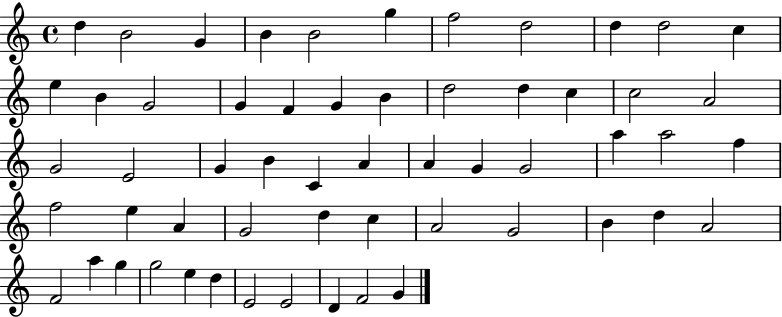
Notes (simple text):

D5/q B4/h G4/q B4/q B4/h G5/q F5/h D5/h D5/q D5/h C5/q E5/q B4/q G4/h G4/q F4/q G4/q B4/q D5/h D5/q C5/q C5/h A4/h G4/h E4/h G4/q B4/q C4/q A4/q A4/q G4/q G4/h A5/q A5/h F5/q F5/h E5/q A4/q G4/h D5/q C5/q A4/h G4/h B4/q D5/q A4/h F4/h A5/q G5/q G5/h E5/q D5/q E4/h E4/h D4/q F4/h G4/q